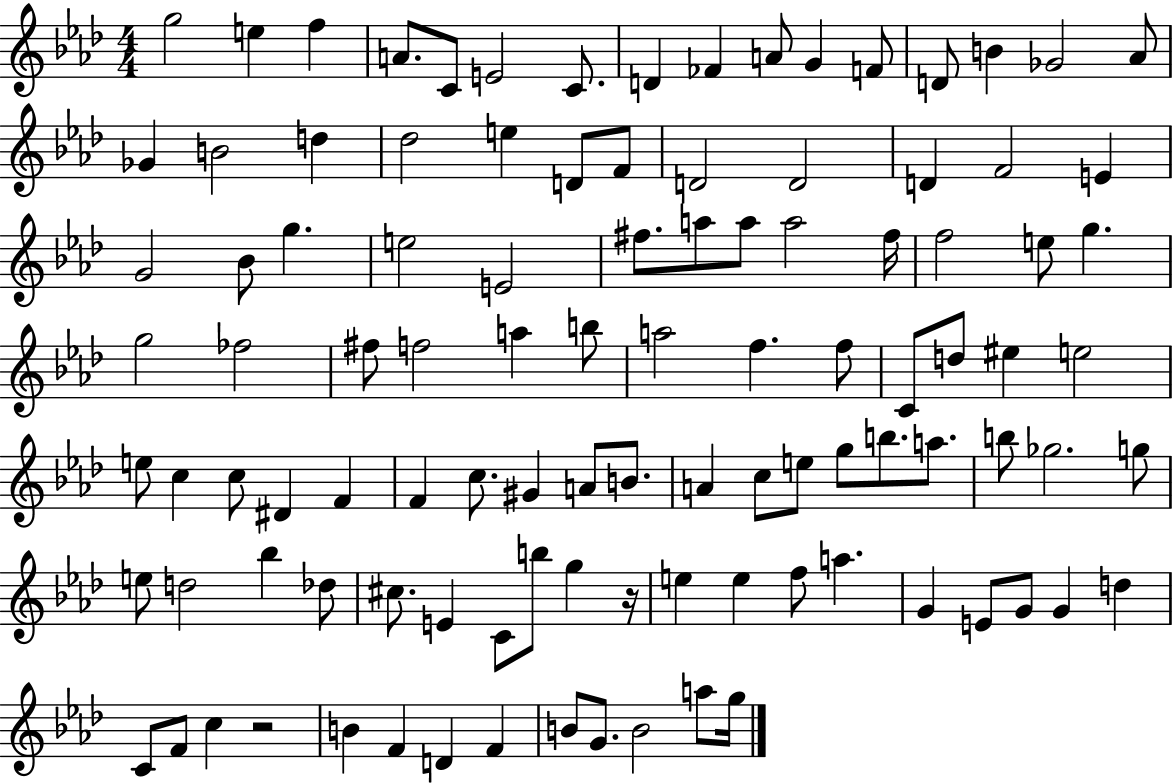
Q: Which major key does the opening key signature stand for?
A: Ab major